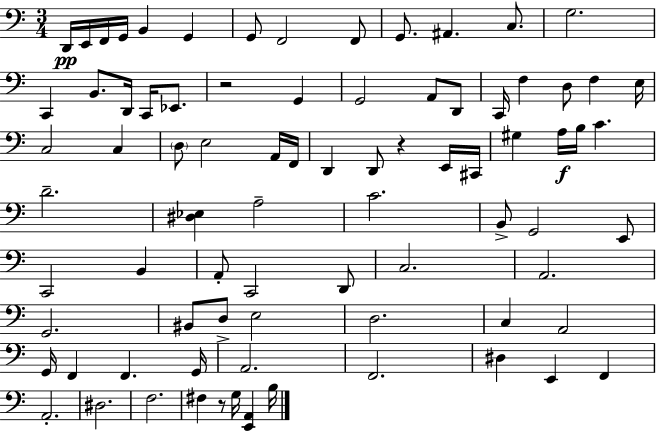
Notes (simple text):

D2/s E2/s F2/s G2/s B2/q G2/q G2/e F2/h F2/e G2/e. A#2/q. C3/e. G3/h. C2/q B2/e. D2/s C2/s Eb2/e. R/h G2/q G2/h A2/e D2/e C2/s F3/q D3/e F3/q E3/s C3/h C3/q D3/e E3/h A2/s F2/s D2/q D2/e R/q E2/s C#2/s G#3/q A3/s B3/s C4/q. D4/h. [D#3,Eb3]/q A3/h C4/h. B2/e G2/h E2/e C2/h B2/q A2/e C2/h D2/e C3/h. A2/h. G2/h. B#2/e D3/e E3/h D3/h. C3/q A2/h G2/s F2/q F2/q. G2/s A2/h. F2/h. D#3/q E2/q F2/q A2/h. D#3/h. F3/h. F#3/q R/e G3/s [E2,A2]/q B3/s